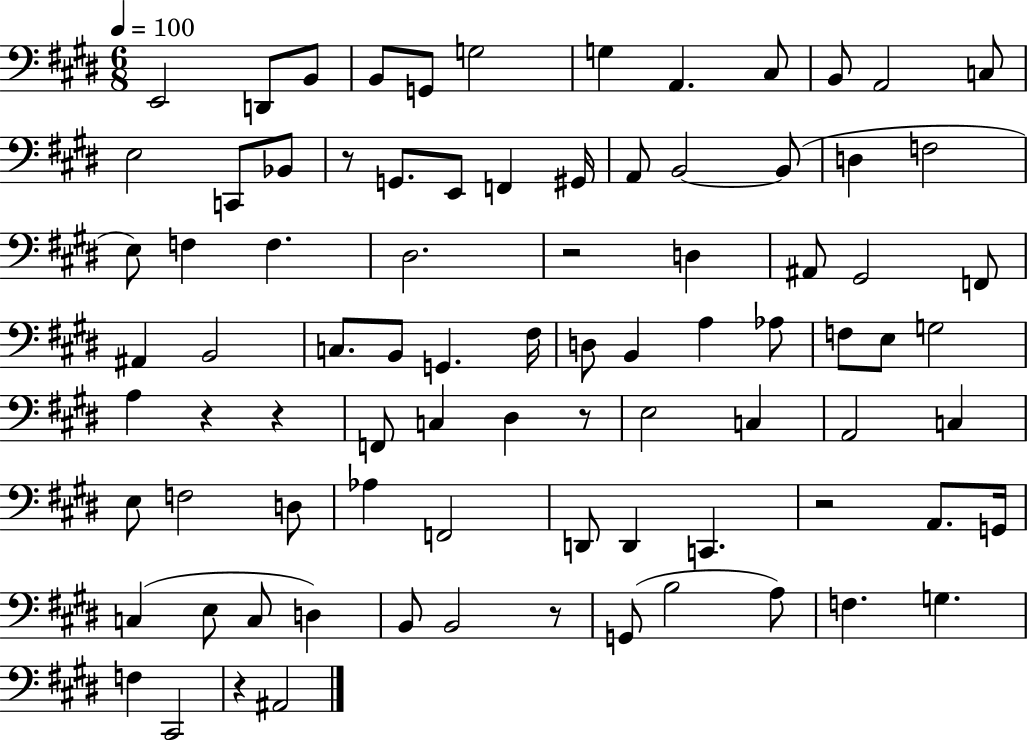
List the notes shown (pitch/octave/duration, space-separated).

E2/h D2/e B2/e B2/e G2/e G3/h G3/q A2/q. C#3/e B2/e A2/h C3/e E3/h C2/e Bb2/e R/e G2/e. E2/e F2/q G#2/s A2/e B2/h B2/e D3/q F3/h E3/e F3/q F3/q. D#3/h. R/h D3/q A#2/e G#2/h F2/e A#2/q B2/h C3/e. B2/e G2/q. F#3/s D3/e B2/q A3/q Ab3/e F3/e E3/e G3/h A3/q R/q R/q F2/e C3/q D#3/q R/e E3/h C3/q A2/h C3/q E3/e F3/h D3/e Ab3/q F2/h D2/e D2/q C2/q. R/h A2/e. G2/s C3/q E3/e C3/e D3/q B2/e B2/h R/e G2/e B3/h A3/e F3/q. G3/q. F3/q C#2/h R/q A#2/h